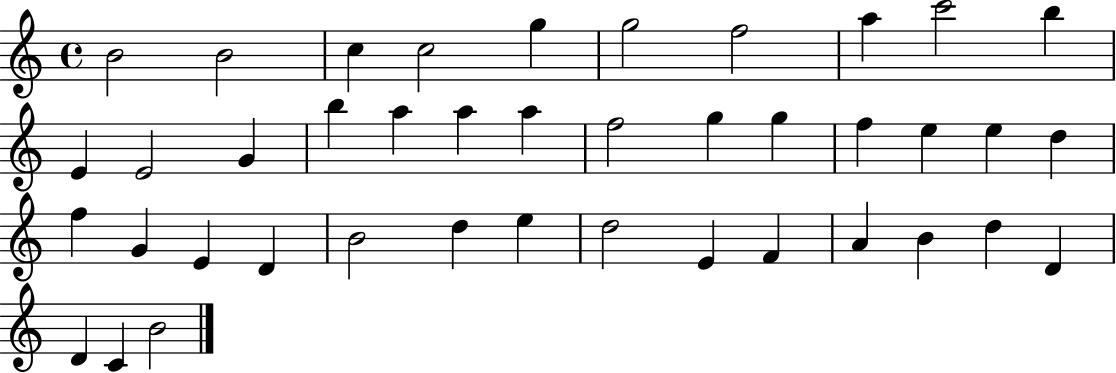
{
  \clef treble
  \time 4/4
  \defaultTimeSignature
  \key c \major
  b'2 b'2 | c''4 c''2 g''4 | g''2 f''2 | a''4 c'''2 b''4 | \break e'4 e'2 g'4 | b''4 a''4 a''4 a''4 | f''2 g''4 g''4 | f''4 e''4 e''4 d''4 | \break f''4 g'4 e'4 d'4 | b'2 d''4 e''4 | d''2 e'4 f'4 | a'4 b'4 d''4 d'4 | \break d'4 c'4 b'2 | \bar "|."
}